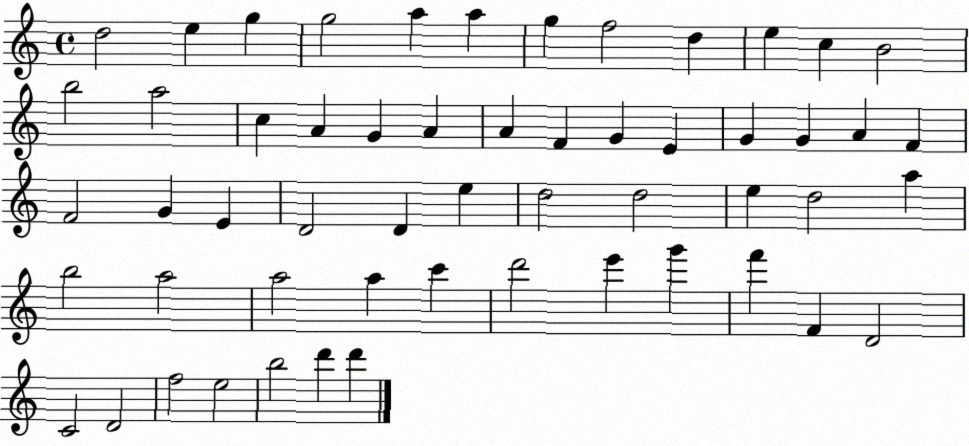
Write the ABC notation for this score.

X:1
T:
M:C
L:1/8
K:C
d4 e2 g2 | g4 a2 a2 | g2 f4 d2 | e2 c2 B4 |
b4 a4 | c2 A2 G2 A2 | A2 F2 G2 E2 | G2 G2 A2 F2 |
F4 G2 E2 | D4 D2 e2 | d4 d4 | e2 d4 a2 |
b4 a4 | a4 a2 c'2 | d'4 e'2 g'2 | f'2 F2 D4 |
C4 D4 | f4 e4 | b4 d'2 d'2 |]